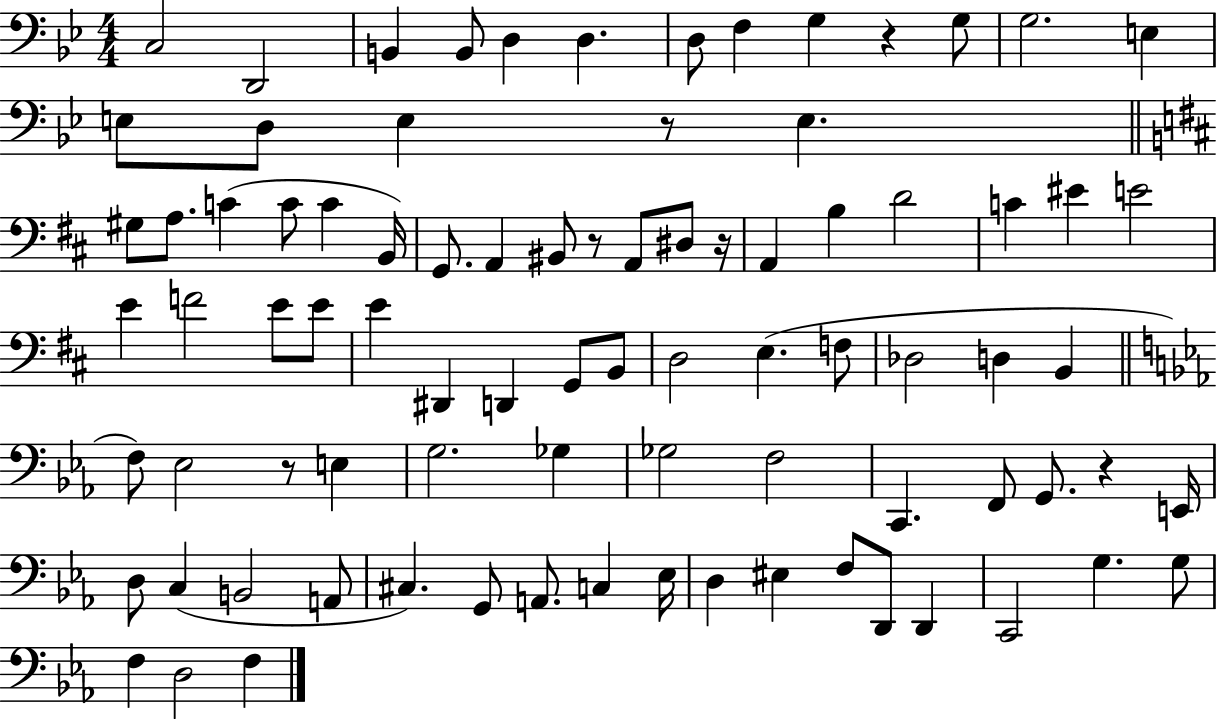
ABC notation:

X:1
T:
M:4/4
L:1/8
K:Bb clef=bass
C,4 D,,4 | =B,,2 =B,, D,2 D,3 | D, F,2 G,2 z2 G, | G,6 =E,2 |
=E, D, =E,2 z =E,3 ||
K:D clef=bass
^G, A,3/2 (=C2 =C =C2 B,,/2) | G,,3/2 A,,2 ^B,, z A,, ^D, z/2 | A,,2 B,2 D4 | =C2 ^E2 =E4 |
E2 =F4 E E | E2 ^D,,2 =D,,2 G,, B,, | D,4 (E,3 =F, | _D,4 =D,2 B,,2 ||
K:Eb clef=bass
F,) E,4 z =E,2 | G,6 _G,2 | _G,4 F,4 | C,,3 F,, G,,3/2 z2 =E,,/2 |
D, (C,2 =B,,4 =A,, | ^C,3) G,, =A,,3/2 =C,2 E,/2 | D,2 ^E,2 F, D,, D,,2 | C,,4 G,3 G, |
F,2 D,4 F,2 |]